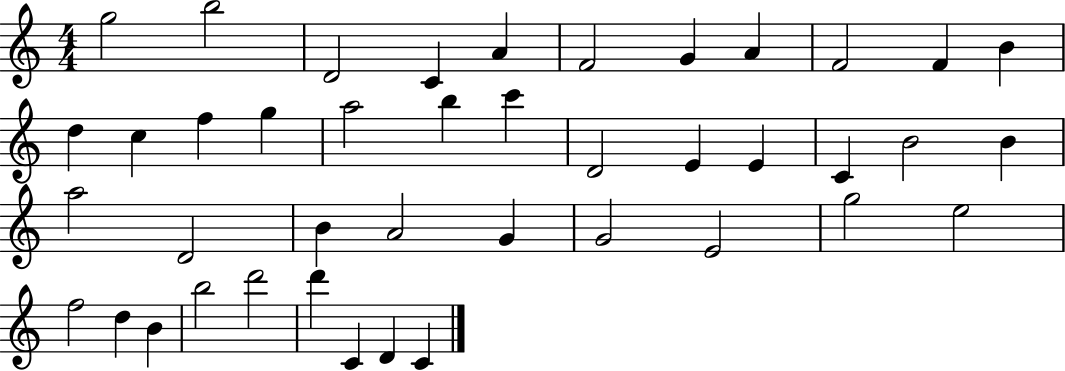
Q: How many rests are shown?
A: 0